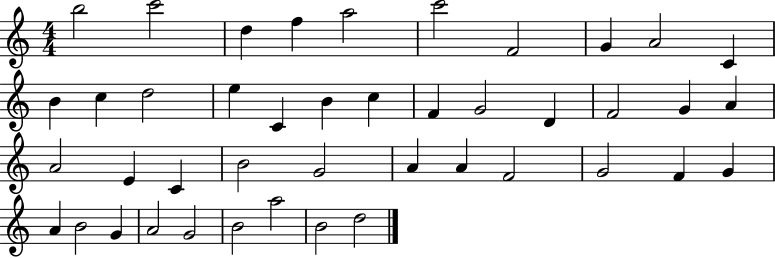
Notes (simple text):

B5/h C6/h D5/q F5/q A5/h C6/h F4/h G4/q A4/h C4/q B4/q C5/q D5/h E5/q C4/q B4/q C5/q F4/q G4/h D4/q F4/h G4/q A4/q A4/h E4/q C4/q B4/h G4/h A4/q A4/q F4/h G4/h F4/q G4/q A4/q B4/h G4/q A4/h G4/h B4/h A5/h B4/h D5/h